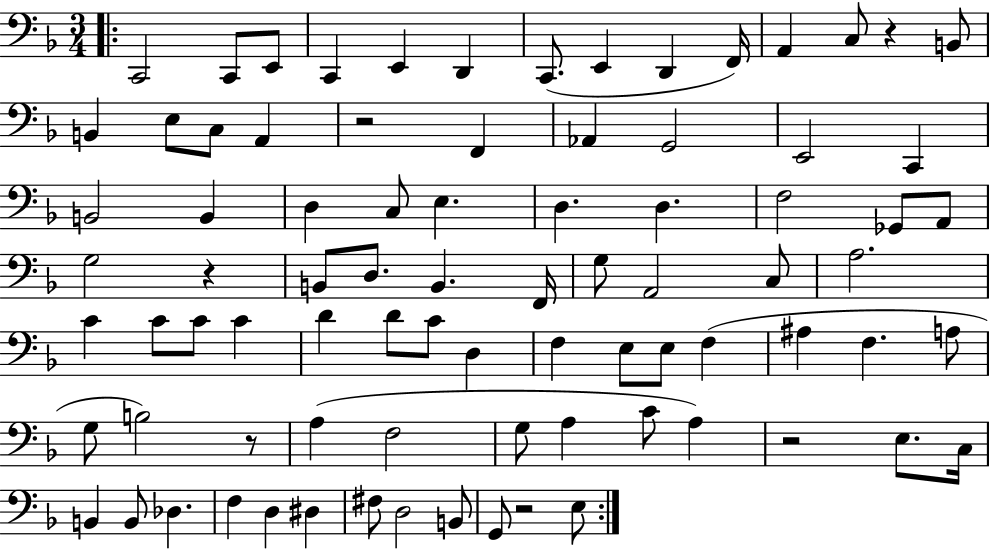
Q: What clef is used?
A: bass